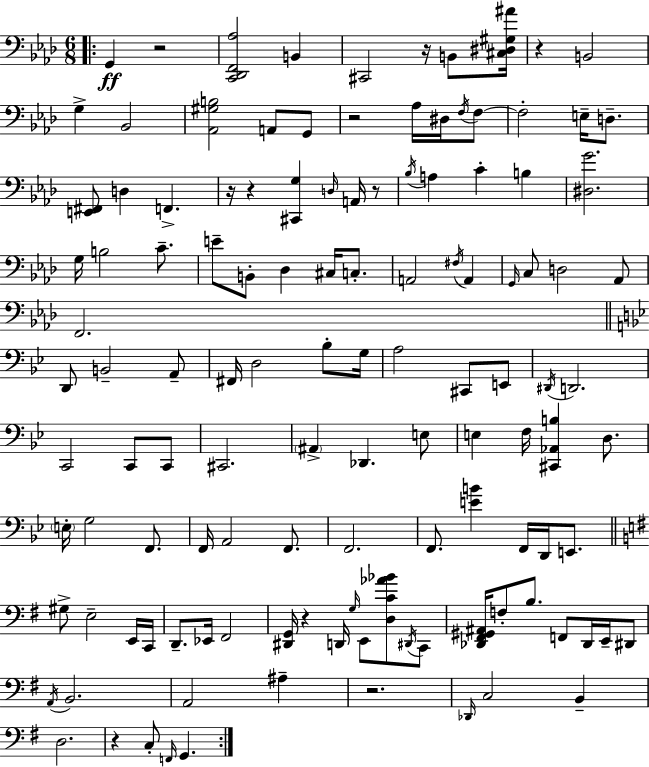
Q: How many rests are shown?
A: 10